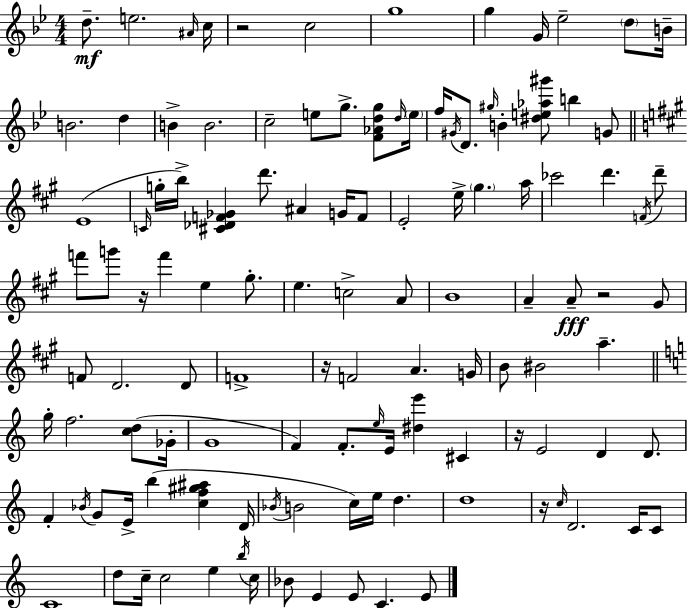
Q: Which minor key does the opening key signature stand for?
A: G minor